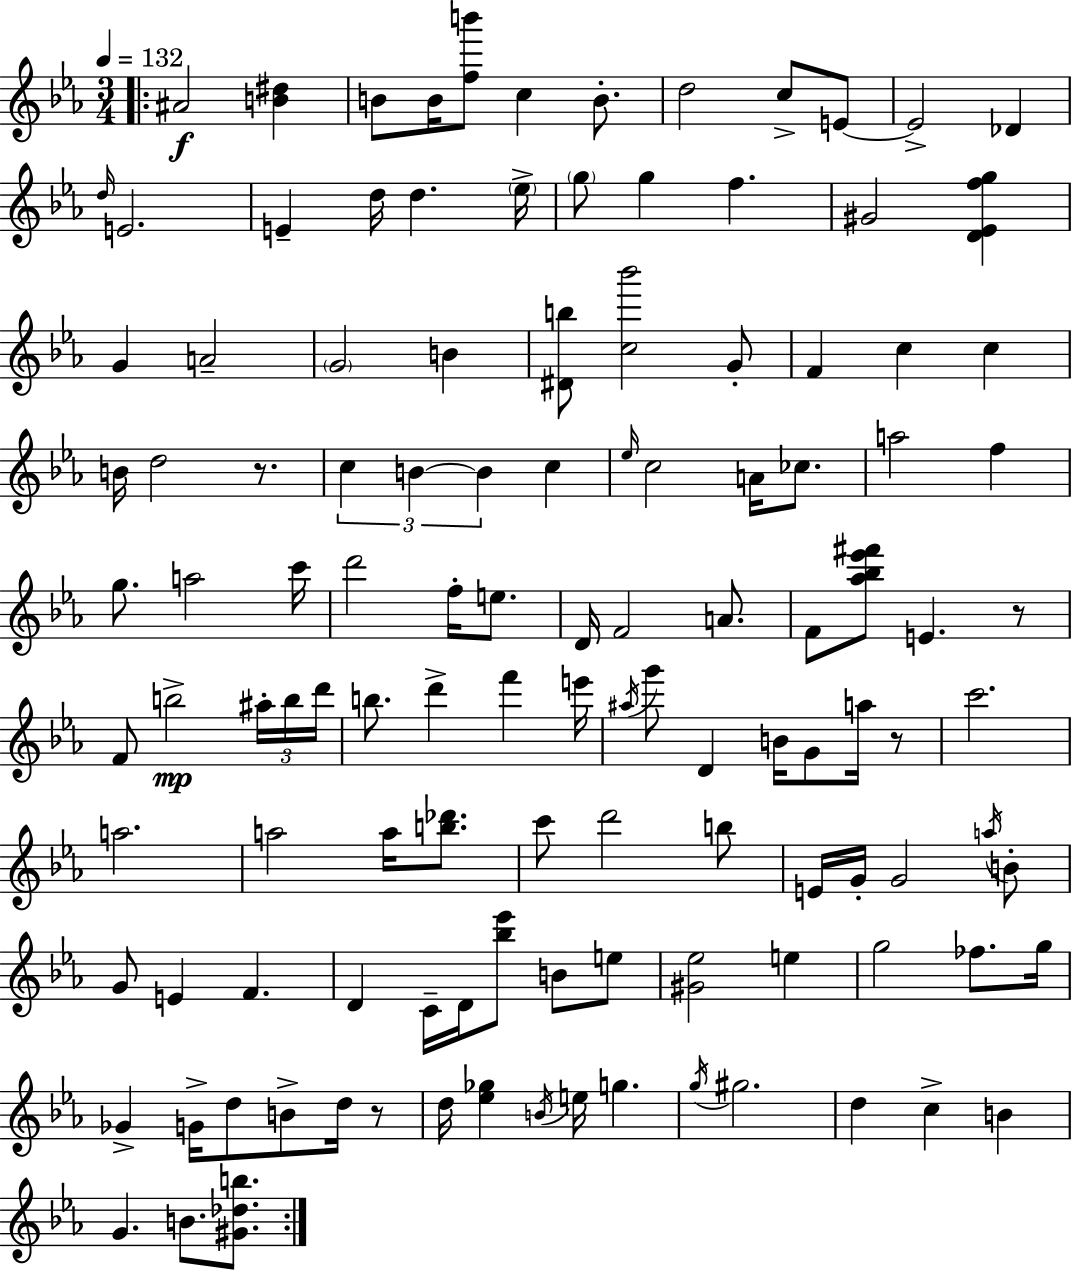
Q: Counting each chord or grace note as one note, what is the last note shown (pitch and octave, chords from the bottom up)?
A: [G#4,Db5,B5]